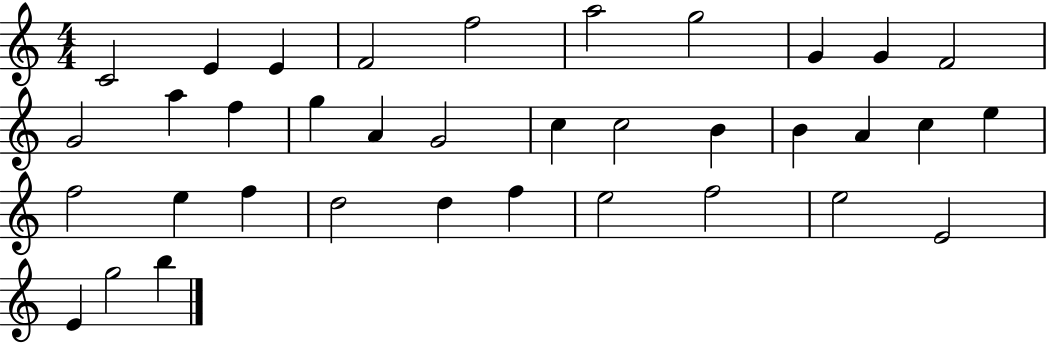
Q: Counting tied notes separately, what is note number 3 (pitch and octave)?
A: E4